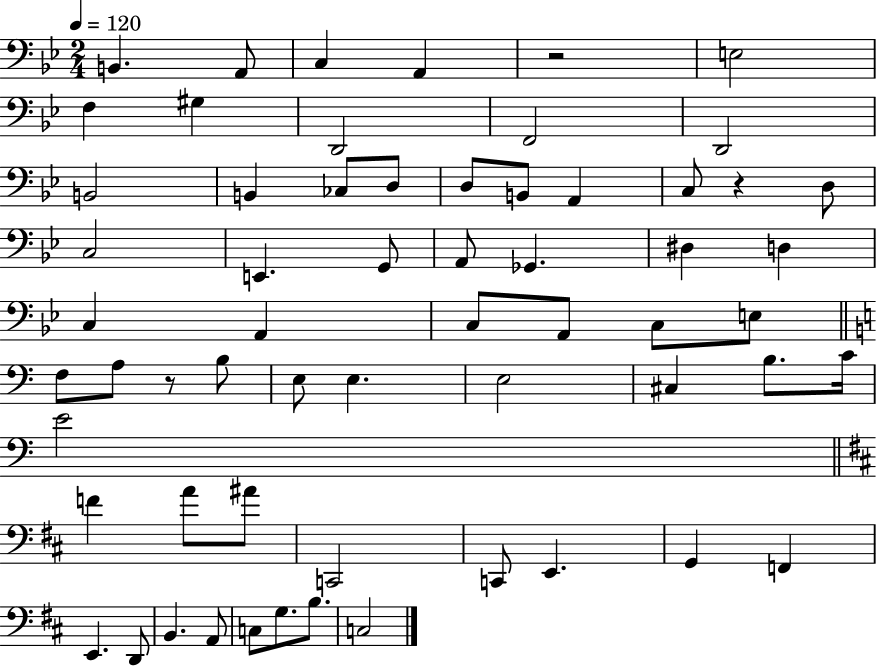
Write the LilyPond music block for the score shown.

{
  \clef bass
  \numericTimeSignature
  \time 2/4
  \key bes \major
  \tempo 4 = 120
  b,4. a,8 | c4 a,4 | r2 | e2 | \break f4 gis4 | d,2 | f,2 | d,2 | \break b,2 | b,4 ces8 d8 | d8 b,8 a,4 | c8 r4 d8 | \break c2 | e,4. g,8 | a,8 ges,4. | dis4 d4 | \break c4 a,4 | c8 a,8 c8 e8 | \bar "||" \break \key a \minor f8 a8 r8 b8 | e8 e4. | e2 | cis4 b8. c'16 | \break e'2 | \bar "||" \break \key d \major f'4 a'8 ais'8 | c,2 | c,8 e,4. | g,4 f,4 | \break e,4. d,8 | b,4. a,8 | c8 g8. b8. | c2 | \break \bar "|."
}